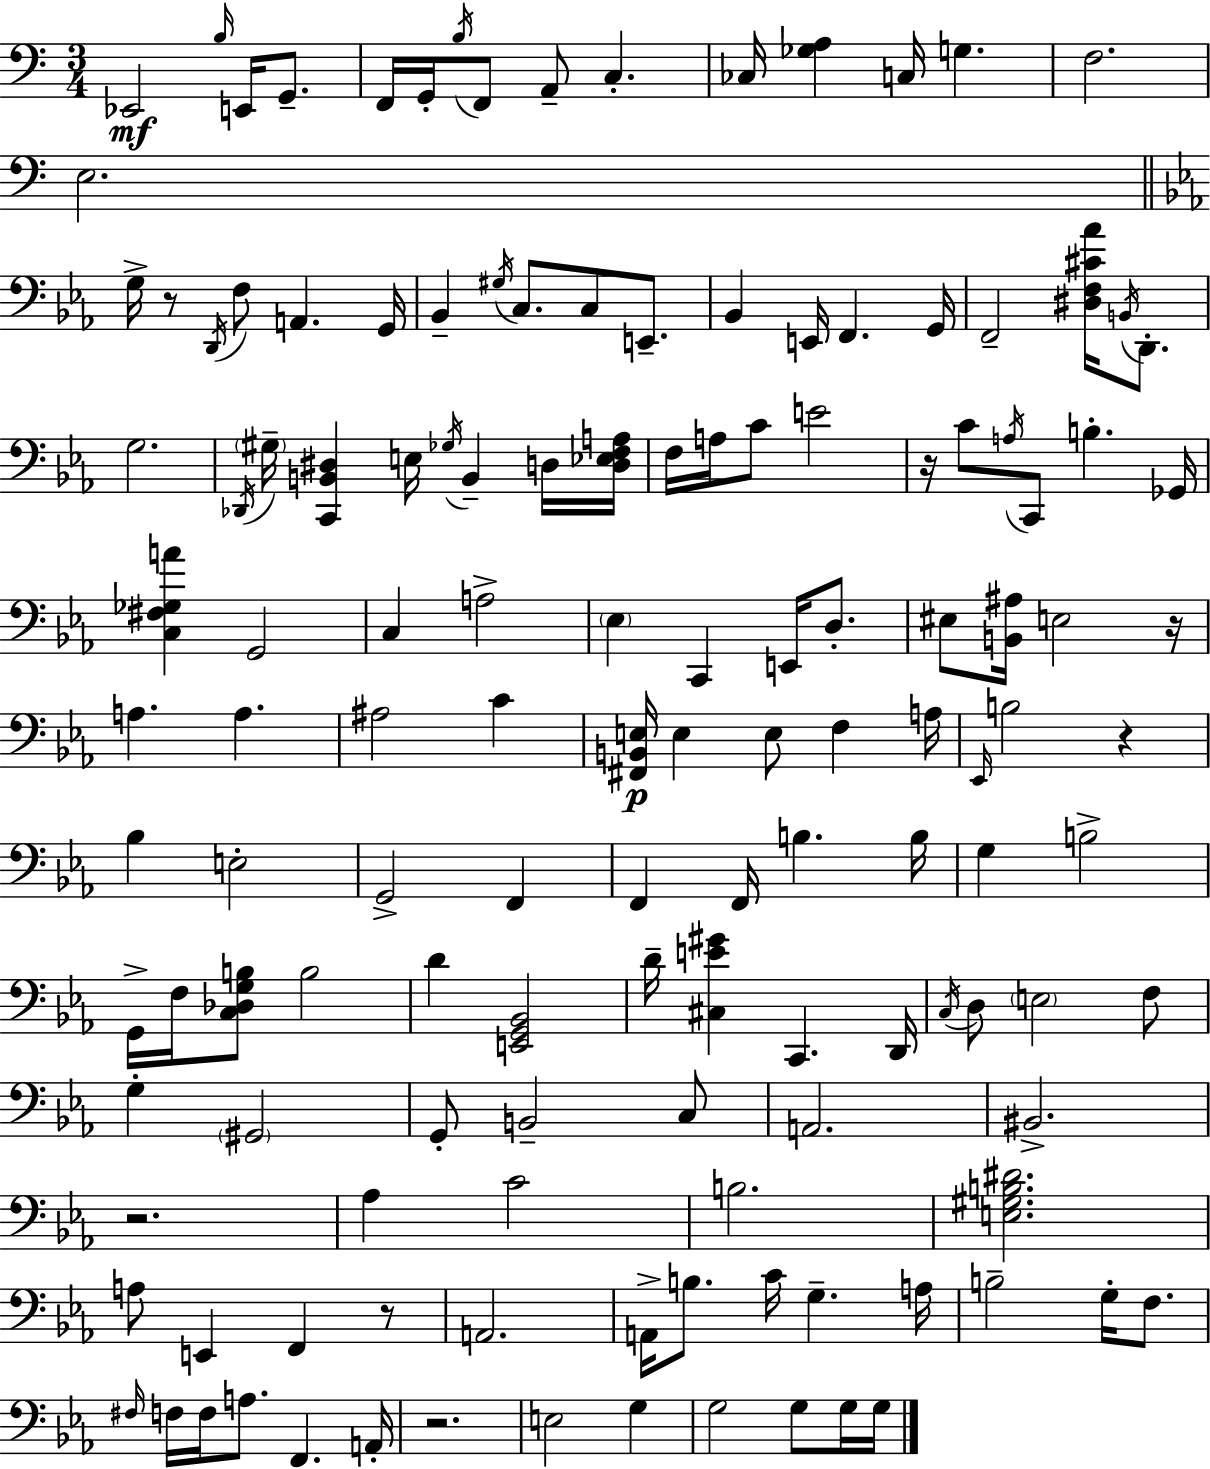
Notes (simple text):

Eb2/h {B3/s} E2/s G2/e. F2/s G2/s {B3/s} F2/e A2/e C3/q. Cb3/s [Gb3,A3]/q C3/s G3/q. F3/h. E3/h. G3/s R/e {D2/s} F3/e A2/q. G2/s Bb2/q {G#3/s} C3/e. C3/e E2/e. Bb2/q E2/s F2/q. G2/s F2/h [D#3,F3,C#4,Ab4]/s {B2/s} D2/e. G3/h. {Db2/s} G#3/s [C2,B2,D#3]/q E3/s {Gb3/s} B2/q D3/s [D3,Eb3,F3,A3]/s F3/s A3/s C4/e E4/h R/s C4/e {A3/s} C2/e B3/q. Gb2/s [C3,F#3,Gb3,A4]/q G2/h C3/q A3/h Eb3/q C2/q E2/s D3/e. E#3/e [B2,A#3]/s E3/h R/s A3/q. A3/q. A#3/h C4/q [F#2,B2,E3]/s E3/q E3/e F3/q A3/s {Eb2/s} B3/h R/q Bb3/q E3/h G2/h F2/q F2/q F2/s B3/q. B3/s G3/q B3/h G2/s F3/s [C3,Db3,G3,B3]/e B3/h D4/q [E2,G2,Bb2]/h D4/s [C#3,E4,G#4]/q C2/q. D2/s {C3/s} D3/e E3/h F3/e G3/q G#2/h G2/e B2/h C3/e A2/h. B#2/h. R/h. Ab3/q C4/h B3/h. [E3,G#3,B3,D#4]/h. A3/e E2/q F2/q R/e A2/h. A2/s B3/e. C4/s G3/q. A3/s B3/h G3/s F3/e. {F#3/s} F3/s F3/s A3/e. F2/q. A2/s R/h. E3/h G3/q G3/h G3/e G3/s G3/s